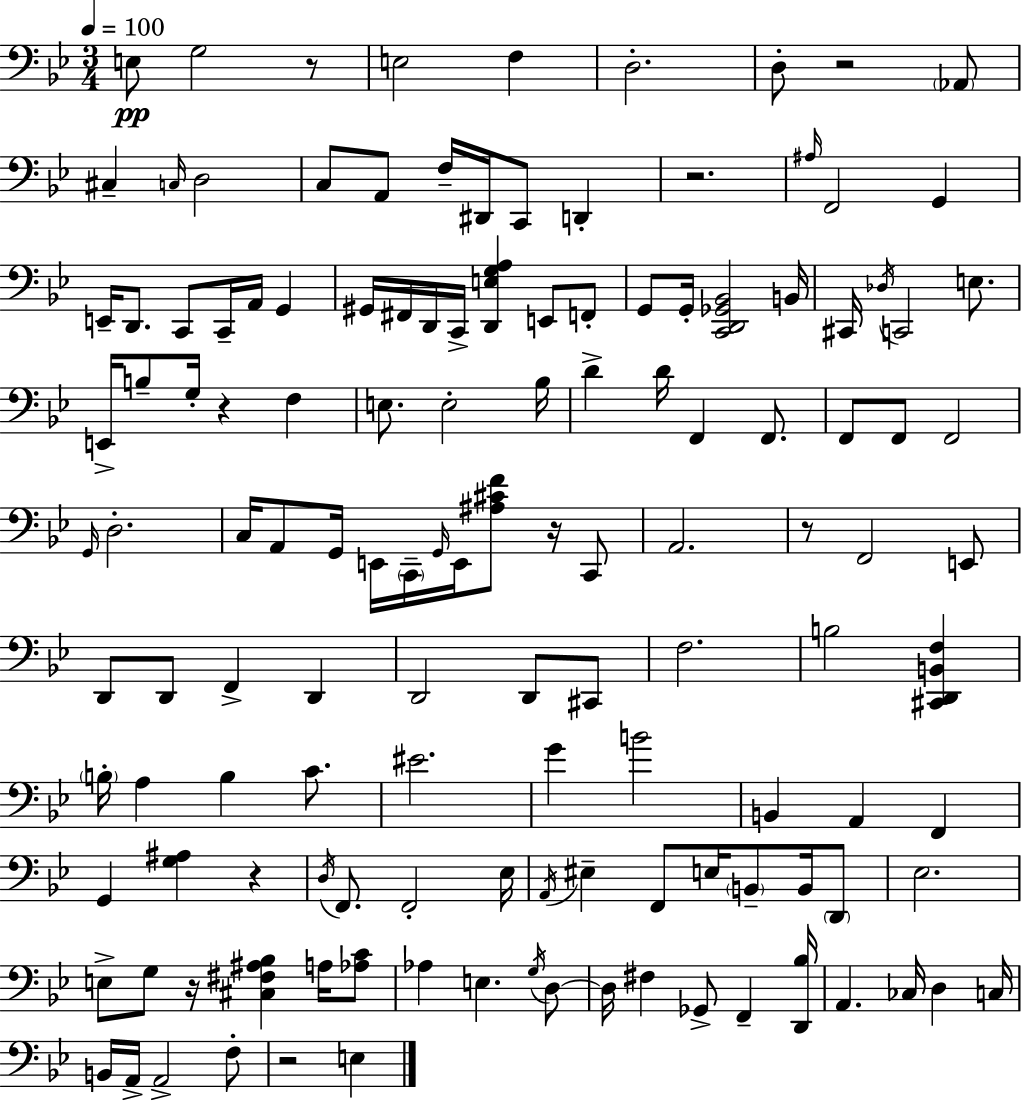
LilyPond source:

{
  \clef bass
  \numericTimeSignature
  \time 3/4
  \key g \minor
  \tempo 4 = 100
  e8\pp g2 r8 | e2 f4 | d2.-. | d8-. r2 \parenthesize aes,8 | \break cis4-- \grace { c16 } d2 | c8 a,8 f16-- dis,16 c,8 d,4-. | r2. | \grace { ais16 } f,2 g,4 | \break e,16-- d,8. c,8 c,16-- a,16 g,4 | gis,16 fis,16 d,16 c,16-> <d, e g a>4 e,8 f,8-. | g,8 g,16-. <c, d, ges, bes,>2 b,16 | cis,16 \acciaccatura { des16 } c,2 e8. | \break e,16-> b8-- g16-. r4 f4 | e8. e2-. bes16 | d'4-> d'16 f,4 f,8. | f,8 f,8 f,2 | \break \grace { g,16 } d2.-. | c16 a,8 g,16 e,16 \parenthesize c,16-- \grace { g,16 } e,16 <ais cis' f'>8 r16 c,8 | a,2. | r8 f,2 e,8 | \break d,8 d,8 f,4-> d,4 | d,2 d,8 cis,8 | f2. | b2 <cis, d, b, f>4 | \break \parenthesize b16-. a4 b4 c'8. | eis'2. | g'4 b'2 | b,4 a,4 f,4 | \break g,4 <g ais>4 r4 | \acciaccatura { d16 } f,8. f,2-. ees16 | \acciaccatura { a,16 } eis4-- f,8 e16 \parenthesize b,8-- b,16 \parenthesize d,8 | ees2. | \break e8-> g8 r16 <cis fis ais bes>4 a16 <aes c'>8 | aes4 e4. \acciaccatura { g16 } d8~ | d16 fis4 ges,8-> f,4-- <d, bes>16 | a,4. ces16 d4 c16 | \break b,16 a,16-> a,2-> f8-. | r2 e4 | \bar "|."
}